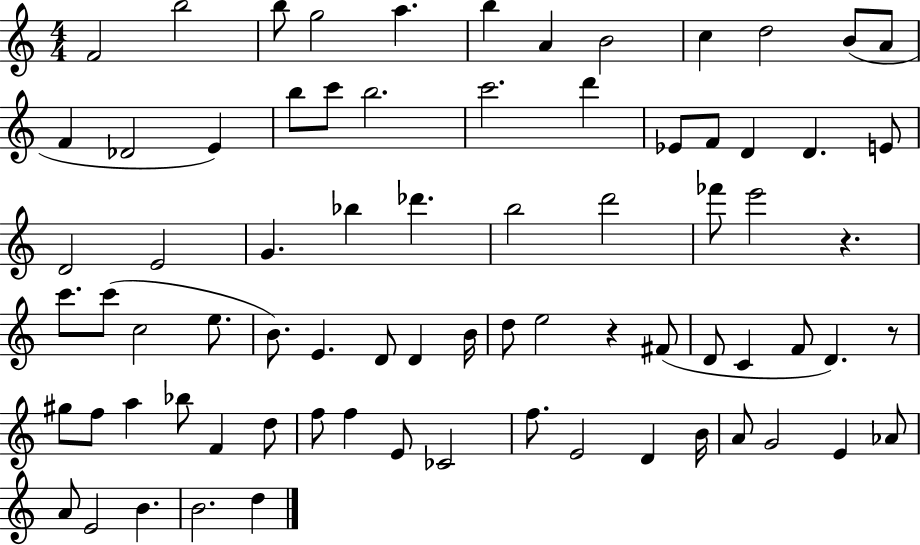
F4/h B5/h B5/e G5/h A5/q. B5/q A4/q B4/h C5/q D5/h B4/e A4/e F4/q Db4/h E4/q B5/e C6/e B5/h. C6/h. D6/q Eb4/e F4/e D4/q D4/q. E4/e D4/h E4/h G4/q. Bb5/q Db6/q. B5/h D6/h Fb6/e E6/h R/q. C6/e. C6/e C5/h E5/e. B4/e. E4/q. D4/e D4/q B4/s D5/e E5/h R/q F#4/e D4/e C4/q F4/e D4/q. R/e G#5/e F5/e A5/q Bb5/e F4/q D5/e F5/e F5/q E4/e Cb4/h F5/e. E4/h D4/q B4/s A4/e G4/h E4/q Ab4/e A4/e E4/h B4/q. B4/h. D5/q